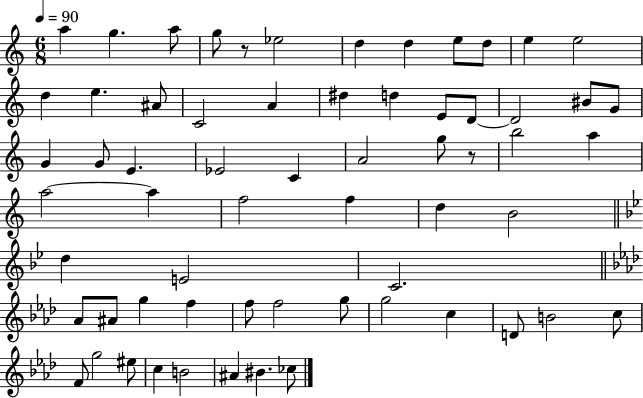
{
  \clef treble
  \numericTimeSignature
  \time 6/8
  \key c \major
  \tempo 4 = 90
  a''4 g''4. a''8 | g''8 r8 ees''2 | d''4 d''4 e''8 d''8 | e''4 e''2 | \break d''4 e''4. ais'8 | c'2 a'4 | dis''4 d''4 e'8 d'8~ | d'2 bis'8 g'8 | \break g'4 g'8 e'4. | ees'2 c'4 | a'2 g''8 r8 | b''2 a''4 | \break a''2~ a''4 | f''2 f''4 | d''4 b'2 | \bar "||" \break \key bes \major d''4 e'2 | c'2. | \bar "||" \break \key aes \major aes'8 ais'8 g''4 f''4 | f''8 f''2 g''8 | g''2 c''4 | d'8 b'2 c''8 | \break f'8 g''2 eis''8 | c''4 b'2 | ais'4 bis'4. ces''8 | \bar "|."
}